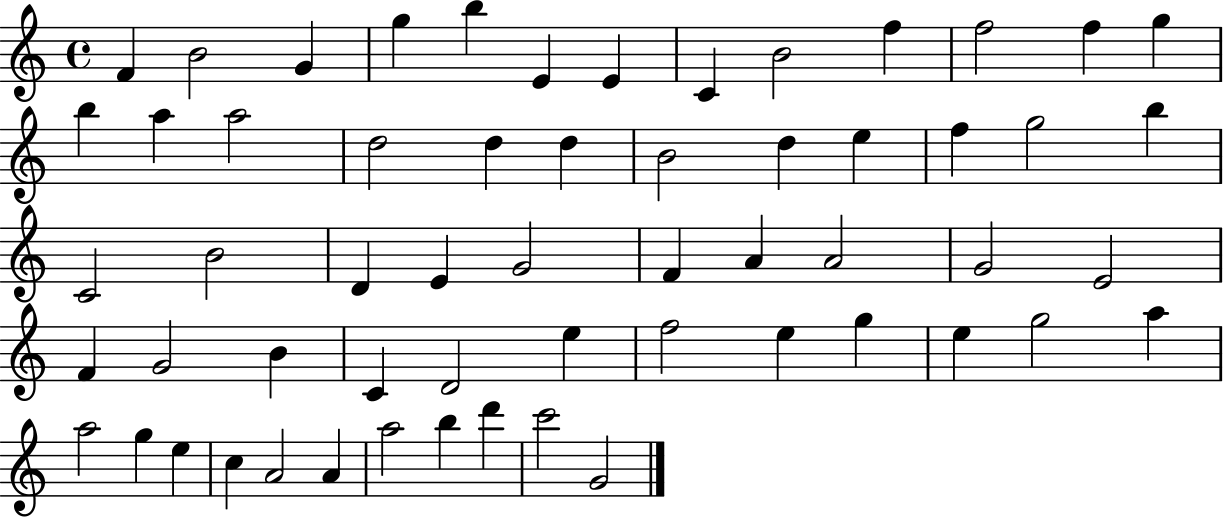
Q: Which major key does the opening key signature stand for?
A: C major